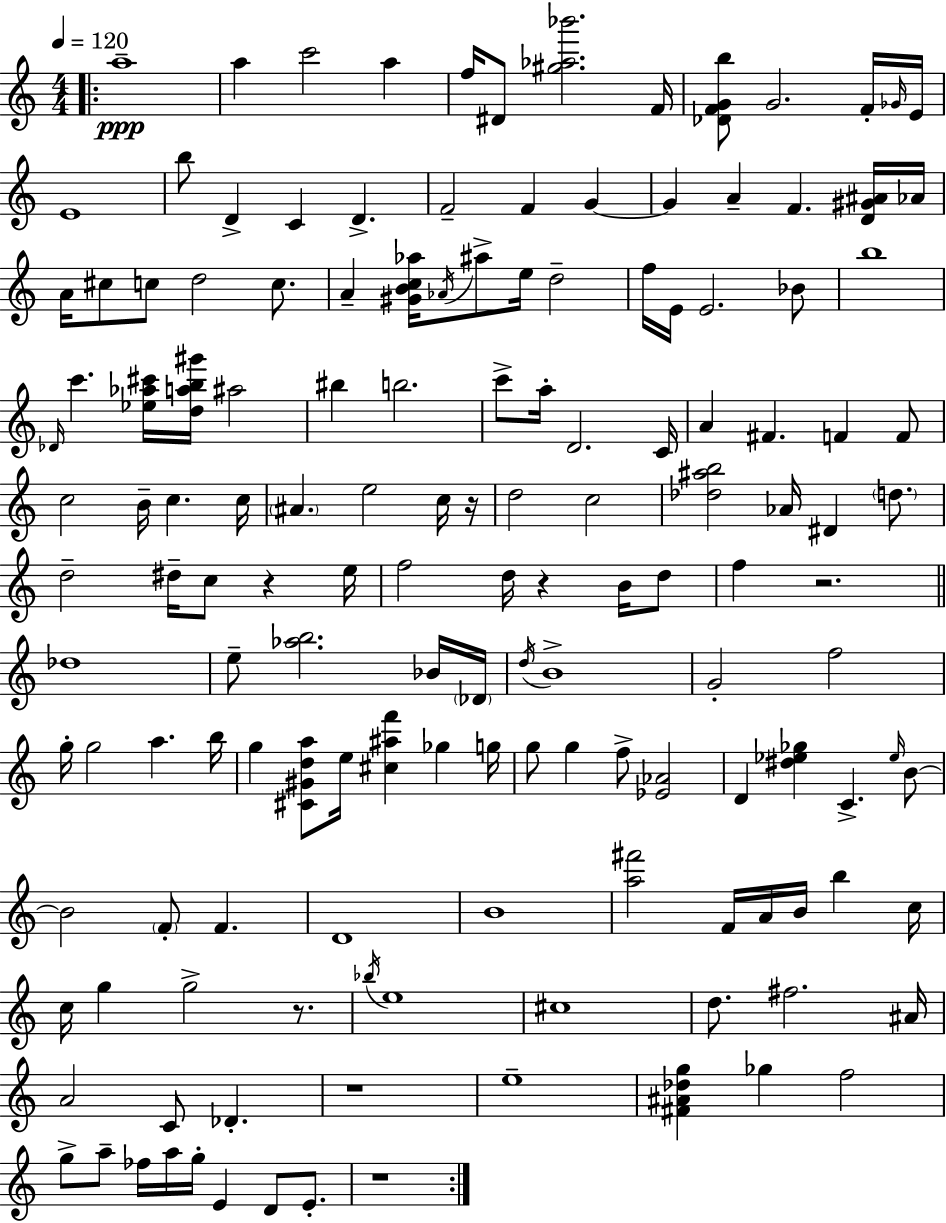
{
  \clef treble
  \numericTimeSignature
  \time 4/4
  \key a \minor
  \tempo 4 = 120
  \repeat volta 2 { \bar ".|:" a''1--\ppp | a''4 c'''2 a''4 | f''16 dis'8 <gis'' aes'' bes'''>2. f'16 | <des' f' g' b''>8 g'2. f'16-. \grace { ges'16 } e'16 | \break e'1 | b''8 d'4-> c'4 d'4.-> | f'2-- f'4 g'4~ | g'4 a'4-- f'4. <d' gis' ais'>16 aes'16 | \break a'16 cis''8 c''8 d''2 c''8. | a'4-- <gis' b' c'' aes''>16 \acciaccatura { aes'16 } ais''8-> e''16 d''2-- | f''16 e'16 e'2. bes'8 | b''1 | \break \grace { des'16 } c'''4. <ees'' aes'' cis'''>16 <d'' a'' b'' gis'''>16 ais''2 | bis''4 b''2. | c'''8-> a''16-. d'2. c'16 | a'4 fis'4. f'4 f'8 | \break c''2 b'16-- c''4. c''16 | \parenthesize ais'4. e''2 c''16 r16 | d''2 c''2 | <des'' ais'' b''>2 aes'16 dis'4 \parenthesize d''8. | \break d''2-- dis''16-- c''8 r4 e''16 | f''2 d''16 r4 b'16 d''8 | f''4 r2. | \bar "||" \break \key a \minor des''1 | e''8-- <aes'' b''>2. bes'16 \parenthesize des'16 | \acciaccatura { d''16 } b'1-> | g'2-. f''2 | \break g''16-. g''2 a''4. b''16 | g''4 <cis' gis' d'' a''>8 e''16 <cis'' ais'' f'''>4 ges''4 g''16 | g''8 g''4 f''8-> <ees' aes'>2 | d'4 <dis'' ees'' ges''>4 c'4.-> \grace { ees''16 } b'8~ | \break b'2 \parenthesize f'8-. f'4. | d'1 | b'1 | <a'' fis'''>2 f'16 a'16 b'16 b''4 c''16 | \break c''16 g''4 g''2-> r8. | \acciaccatura { bes''16 } e''1 | cis''1 | d''8. fis''2. ais'16 | \break a'2 c'8 des'4.-. | r1 | e''1-- | <fis' ais' des'' g''>4 ges''4 f''2 | \break g''8-> a''8-- fes''16 a''16 g''16-. e'4 d'8 e'8.-. | r1 | }
}